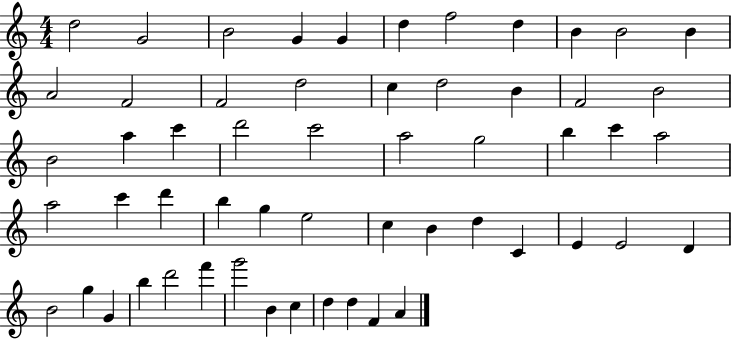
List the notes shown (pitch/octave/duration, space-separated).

D5/h G4/h B4/h G4/q G4/q D5/q F5/h D5/q B4/q B4/h B4/q A4/h F4/h F4/h D5/h C5/q D5/h B4/q F4/h B4/h B4/h A5/q C6/q D6/h C6/h A5/h G5/h B5/q C6/q A5/h A5/h C6/q D6/q B5/q G5/q E5/h C5/q B4/q D5/q C4/q E4/q E4/h D4/q B4/h G5/q G4/q B5/q D6/h F6/q G6/h B4/q C5/q D5/q D5/q F4/q A4/q